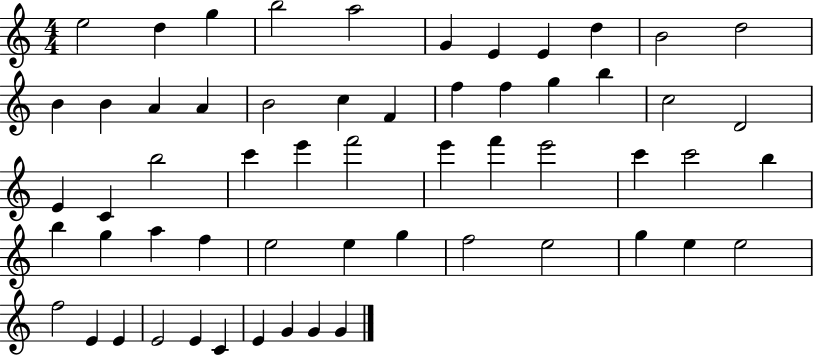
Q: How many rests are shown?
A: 0